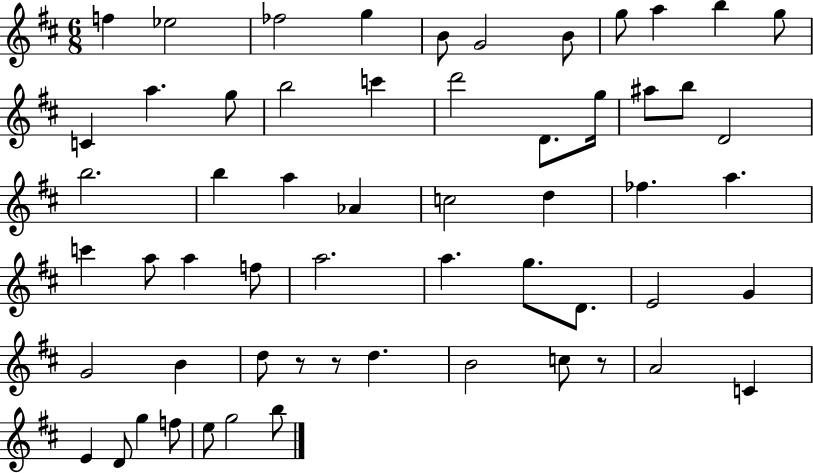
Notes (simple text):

F5/q Eb5/h Fb5/h G5/q B4/e G4/h B4/e G5/e A5/q B5/q G5/e C4/q A5/q. G5/e B5/h C6/q D6/h D4/e. G5/s A#5/e B5/e D4/h B5/h. B5/q A5/q Ab4/q C5/h D5/q Fb5/q. A5/q. C6/q A5/e A5/q F5/e A5/h. A5/q. G5/e. D4/e. E4/h G4/q G4/h B4/q D5/e R/e R/e D5/q. B4/h C5/e R/e A4/h C4/q E4/q D4/e G5/q F5/e E5/e G5/h B5/e